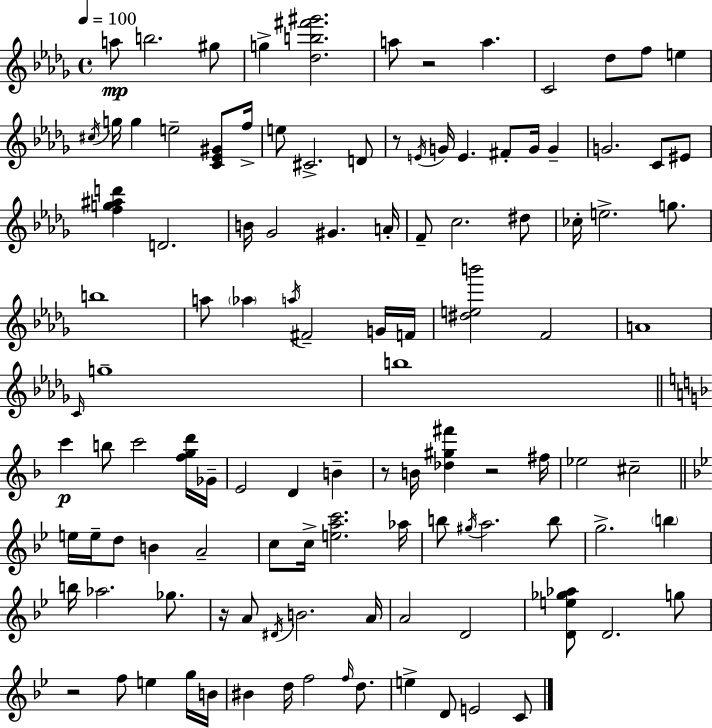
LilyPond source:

{
  \clef treble
  \time 4/4
  \defaultTimeSignature
  \key bes \minor
  \tempo 4 = 100
  a''8\mp b''2. gis''8 | g''4-> <des'' b'' fis''' gis'''>2. | a''8 r2 a''4. | c'2 des''8 f''8 e''4 | \break \acciaccatura { cis''16 } g''16 g''4 e''2-- <c' ees' gis'>8 f''16-> | e''8 cis'2.-> d'8 | r8 \acciaccatura { e'16 } g'16 e'4. fis'8-. g'16 g'4-- | g'2. c'8 eis'8 | \break <f'' g'' ais'' d'''>4 d'2. | b'16 ges'2 gis'4. a'16-. | f'8-- c''2. dis''8 | ces''16-. e''2.-> g''8. | \break b''1 | a''8 \parenthesize aes''4 \acciaccatura { a''16 } fis'2-- g'16 f'16 | <dis'' e'' b'''>2 f'2 | a'1 | \break \grace { c'16 } g''1-- | b''1 | \bar "||" \break \key f \major c'''4\p b''8 c'''2 <f'' g'' d'''>16 ges'16-- | e'2 d'4 b'4-- | r8 b'16 <des'' gis'' fis'''>4 r2 fis''16 | ees''2 cis''2-- | \break \bar "||" \break \key g \minor e''16 e''16-- d''8 b'4 a'2-- | c''8 c''16-> <e'' a'' c'''>2. aes''16 | b''8 \acciaccatura { gis''16 } a''2. b''8 | g''2.-> \parenthesize b''4 | \break b''16 aes''2. ges''8. | r16 a'8 \acciaccatura { dis'16 } b'2. a'16 | a'2 d'2 | <d' e'' ges'' aes''>8 d'2. g''8 | \break r2 f''8 e''4 g''16 b'16 | bis'4 d''16 f''2 \grace { f''16 } d''8. | e''4-> d'8 e'2 c'8 | \bar "|."
}